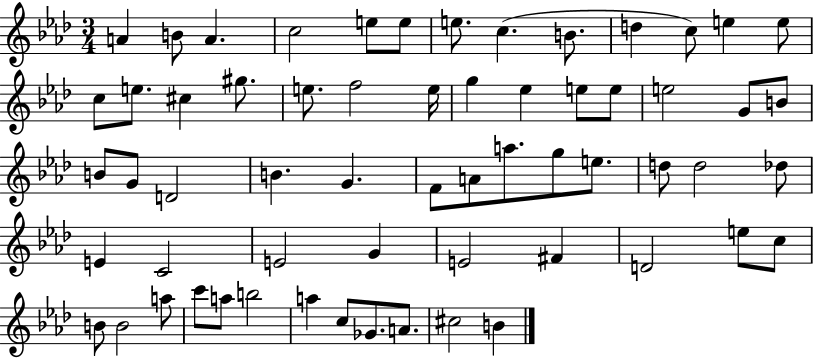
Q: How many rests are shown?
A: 0